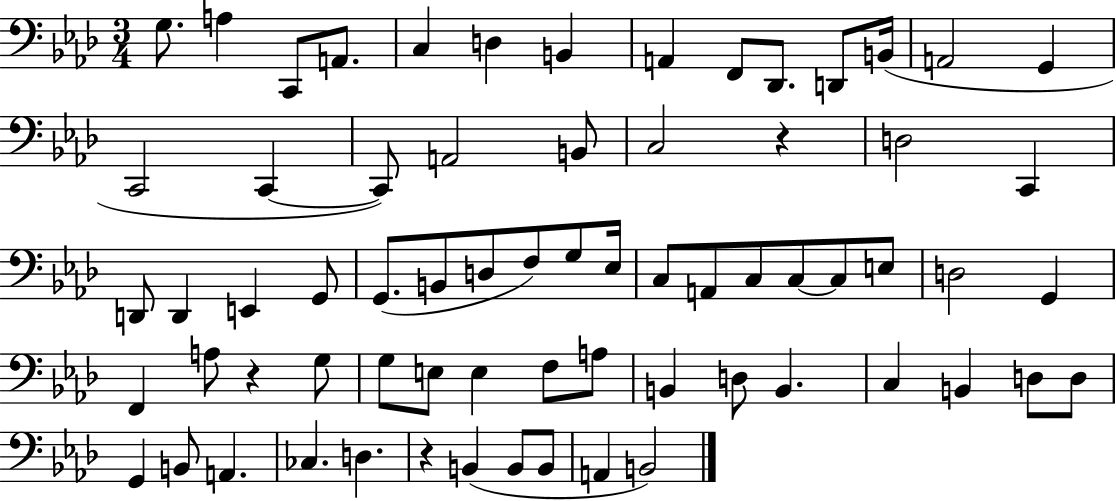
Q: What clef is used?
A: bass